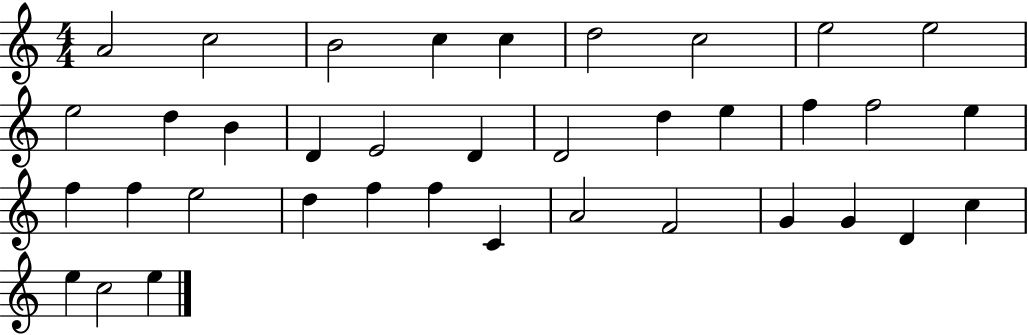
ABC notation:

X:1
T:
M:4/4
L:1/8
K:C
A4 c4 | B4 c2 c2 | d4 c4 | e4 e4 |
e4 d2 B2 | D2 E4 D2 | D4 d2 e2 | f2 f4 e2 |
f2 f2 e4 | d2 f2 f2 C2 | A4 F4 | G2 G2 D2 c2 |
e2 c4 e2 |]